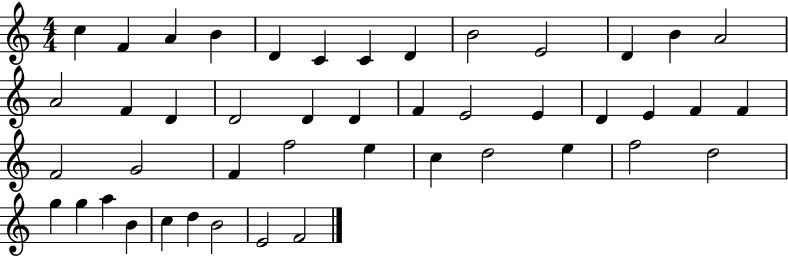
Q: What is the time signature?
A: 4/4